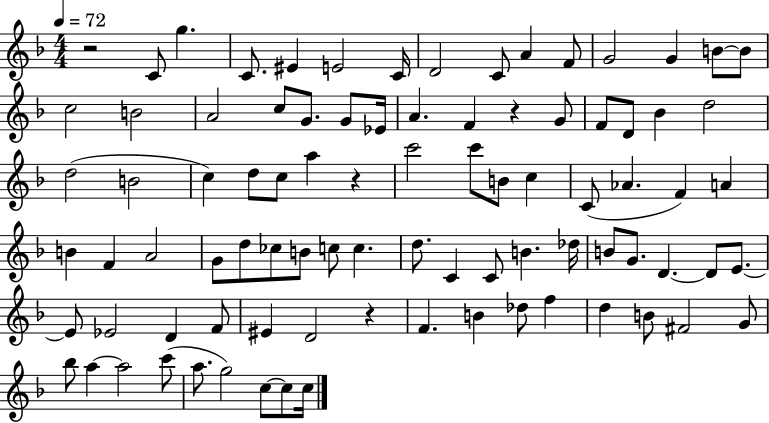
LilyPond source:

{
  \clef treble
  \numericTimeSignature
  \time 4/4
  \key f \major
  \tempo 4 = 72
  r2 c'8 g''4. | c'8. eis'4 e'2 c'16 | d'2 c'8 a'4 f'8 | g'2 g'4 b'8~ b'8 | \break c''2 b'2 | a'2 c''8 g'8. g'8 ees'16 | a'4. f'4 r4 g'8 | f'8 d'8 bes'4 d''2 | \break d''2( b'2 | c''4) d''8 c''8 a''4 r4 | c'''2 c'''8 b'8 c''4 | c'8( aes'4. f'4) a'4 | \break b'4 f'4 a'2 | g'8 d''8 ces''8 b'8 c''8 c''4. | d''8. c'4 c'8 b'4. des''16 | b'8 g'8. d'4.~ d'8 e'8.~ | \break e'8 ees'2 d'4 f'8 | eis'4 d'2 r4 | f'4. b'4 des''8 f''4 | d''4 b'8 fis'2 g'8 | \break bes''8 a''4~ a''2 c'''8( | a''8. g''2) c''8~ c''8 c''16 | \bar "|."
}